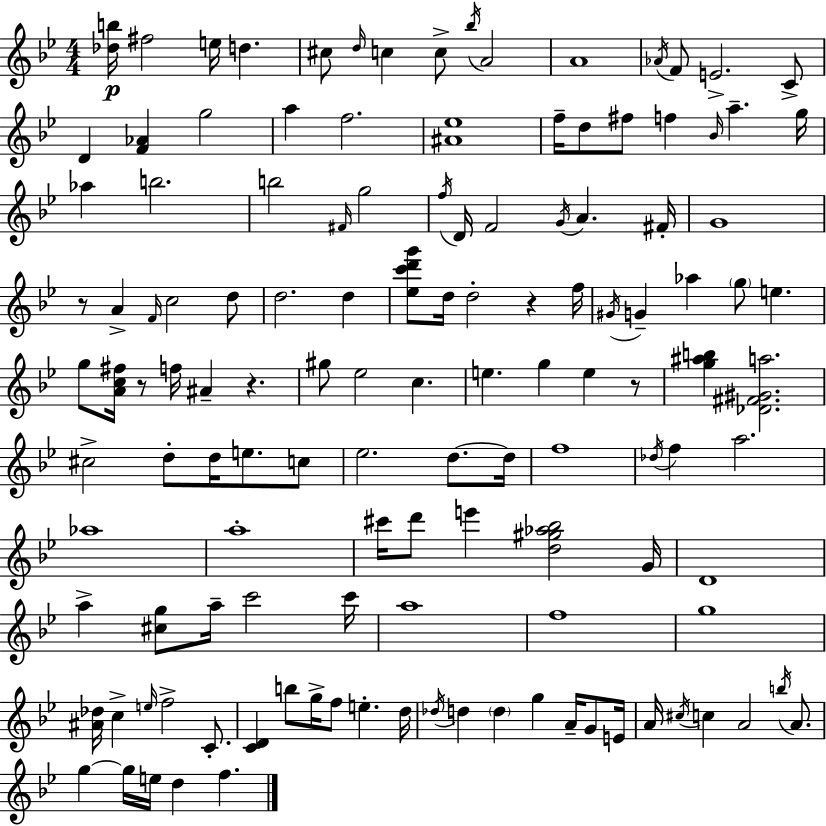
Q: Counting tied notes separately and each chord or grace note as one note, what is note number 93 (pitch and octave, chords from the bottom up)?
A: A5